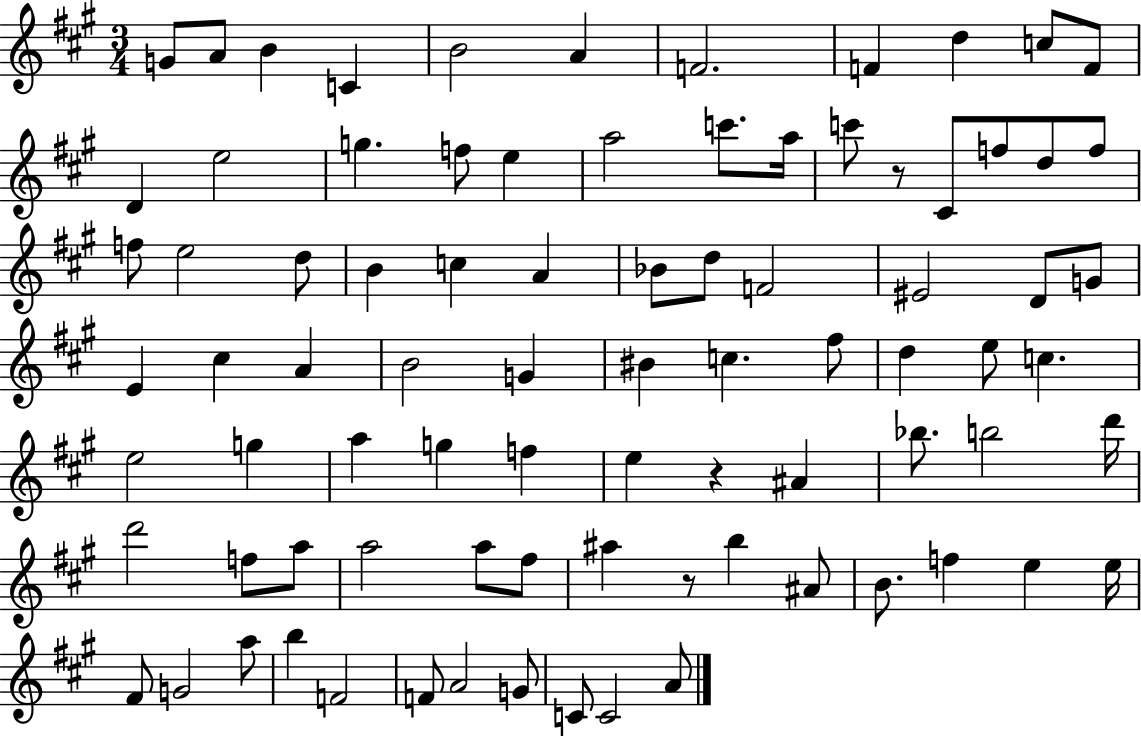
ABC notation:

X:1
T:
M:3/4
L:1/8
K:A
=G A B2 =C2 | B4 A2 | =F6 | =F2 d2 =c =F |
D2 e4 | =g3 =f e2 | a4 =c'3/2 a/2 | =c' z ^C =f d =f |
=f e4 d | B2 =c2 A2 | _B d =F4 | ^E4 D =G |
E2 c2 A2 | B4 =G2 | ^B2 =c3 f | d2 e =c3 |
e4 =g2 | a2 =g2 =f2 | e2 z2 ^A2 | _b3/2 =b4 d'/2 |
d'4 =f a | a4 a f | ^a2 z b2 ^A | B3/2 =f2 e2 e/2 |
F =G4 a | b2 =F4 | =F A4 =G | =C =C4 A |]